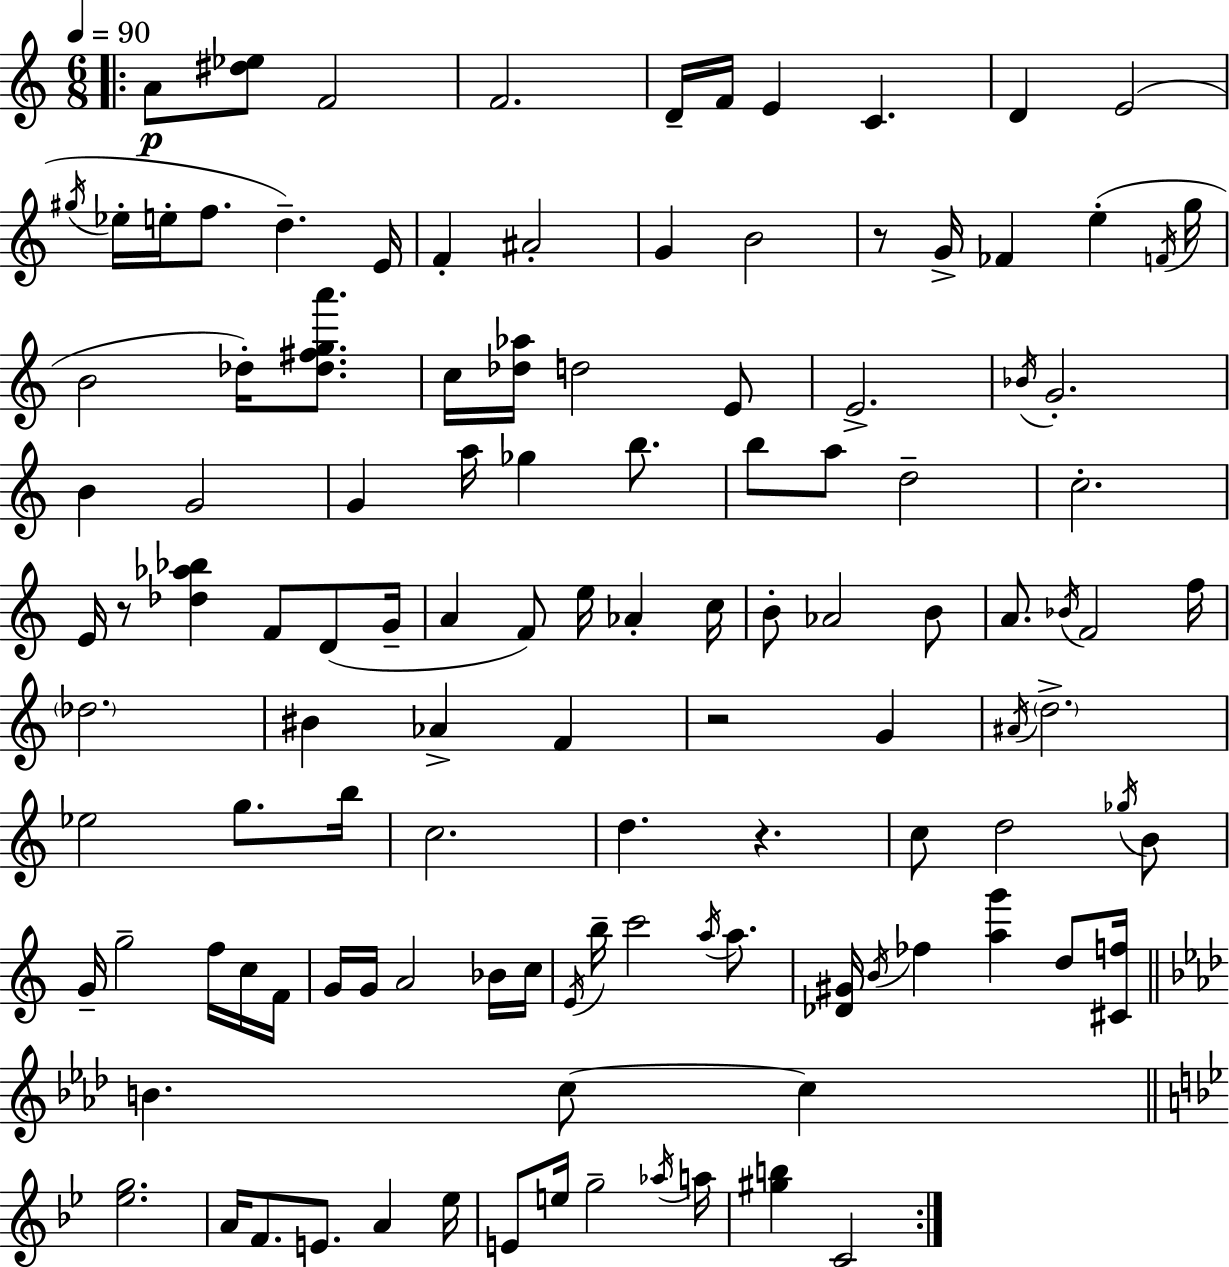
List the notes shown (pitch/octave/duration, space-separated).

A4/e [D#5,Eb5]/e F4/h F4/h. D4/s F4/s E4/q C4/q. D4/q E4/h {G#5/s} Eb5/s E5/s F5/e. D5/q. E4/s F4/q A#4/h G4/q B4/h R/e G4/s Fb4/q E5/q {F4/s} G5/s B4/h Db5/s [Db5,F#5,G5,A6]/e. C5/s [Db5,Ab5]/s D5/h E4/e E4/h. {Bb4/s} G4/h. B4/q G4/h G4/q A5/s Gb5/q B5/e. B5/e A5/e D5/h C5/h. E4/s R/e [Db5,Ab5,Bb5]/q F4/e D4/e G4/s A4/q F4/e E5/s Ab4/q C5/s B4/e Ab4/h B4/e A4/e. {Bb4/s} F4/h F5/s Db5/h. B#4/q Ab4/q F4/q R/h G4/q {A#4/s} D5/h. Eb5/h G5/e. B5/s C5/h. D5/q. R/q. C5/e D5/h {Gb5/s} B4/e G4/s G5/h F5/s C5/s F4/s G4/s G4/s A4/h Bb4/s C5/s {E4/s} B5/s C6/h {A5/s} A5/e. [Db4,G#4]/s {B4/s} Fb5/q [A5,G6]/q D5/e [C#4,F5]/s B4/q. C5/e C5/q [Eb5,G5]/h. A4/s F4/e. E4/e. A4/q Eb5/s E4/e E5/s G5/h {Ab5/s} A5/s [G#5,B5]/q C4/h